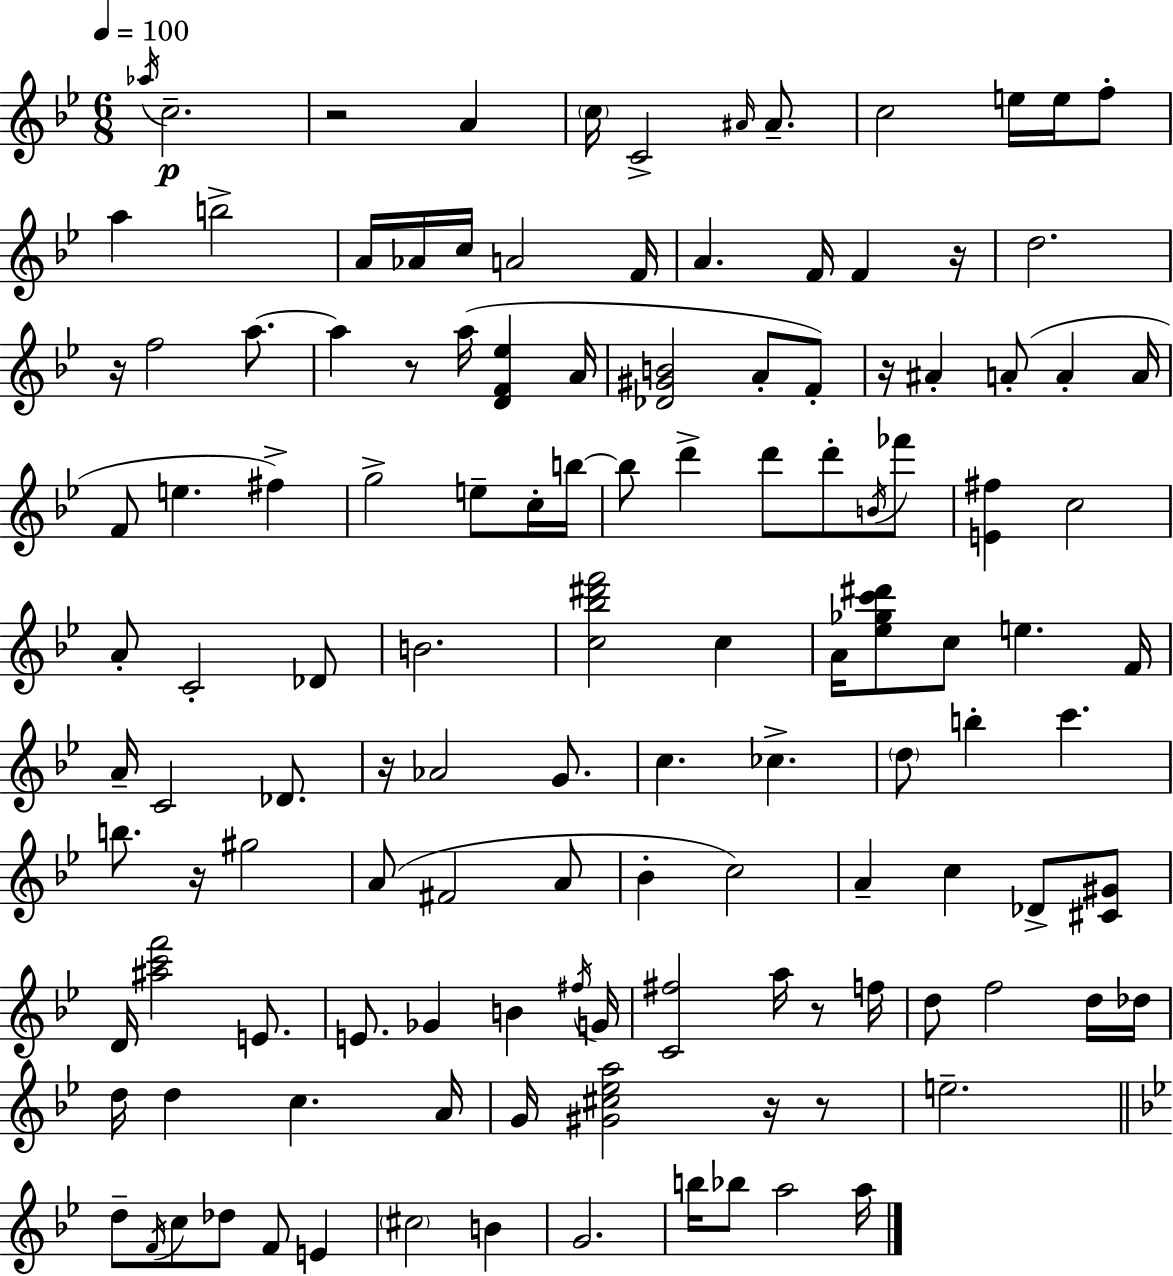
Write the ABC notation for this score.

X:1
T:
M:6/8
L:1/8
Q:1/4=100
K:Bb
{/_a/2} !p!!tenuto!c6 | z4 A2 | c/2 !accent!C4 {^A/2} !tenuto!^A3/2 | c4 =e/2 =e/2 .f |
a2 !accent!=b4 | A/2 _A/2 c/2 =A4 F/2 | A3 F/2 F2 z/2 | d6 |
z/2 f4 a3/2- | a2 z (a/2 [DFe]2 A/2 | [_D^G=B]4 .A .F) | z/2 .^A2 (.=A .=A2 =A/2 |
F =e3 !accent!^f2) | !accent!g4 !tenuto!=e .c/2 =b/2- | =b !accent!d'2 d' .d' {/=B/2} _f' | [=E^f]2 c4 |
.A .C4 _D | =B6 | [cb^d'f']4 c2 | A/2 [e_gc'^d'] c =e3 F/2 |
!tenuto!A/2 C4 _D3/2 | z/2 _A4 G3/2 | c3 !accent!_c3 | d .=b2 c'3 |
=b3/2 z/2 ^g4 | (A ^F4 A | .B2 c4) | !tenuto!A2 c2 !accent!_D [^C^G] |
D/2 [^ac'f']4 =E3/2 | =E3/2 _G2 =B2 {/^f/2} =G/2 | [C^f]4 a/2 z =f/2 | d f4 d/2 _d/2 |
d/2 d2 c3 A/2 | G/2 [^G^cea]4 z/2 z | !tenuto!=e6 ||
K:Bb
!tenuto!d {/F/2} c _d F =E2 | ^c4 =B2 | G6 | =b/2 _b a4 a/2 |]